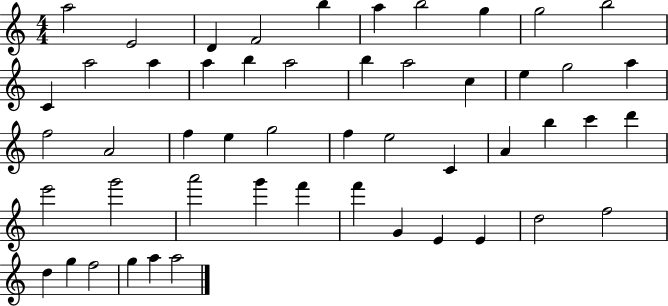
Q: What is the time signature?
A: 4/4